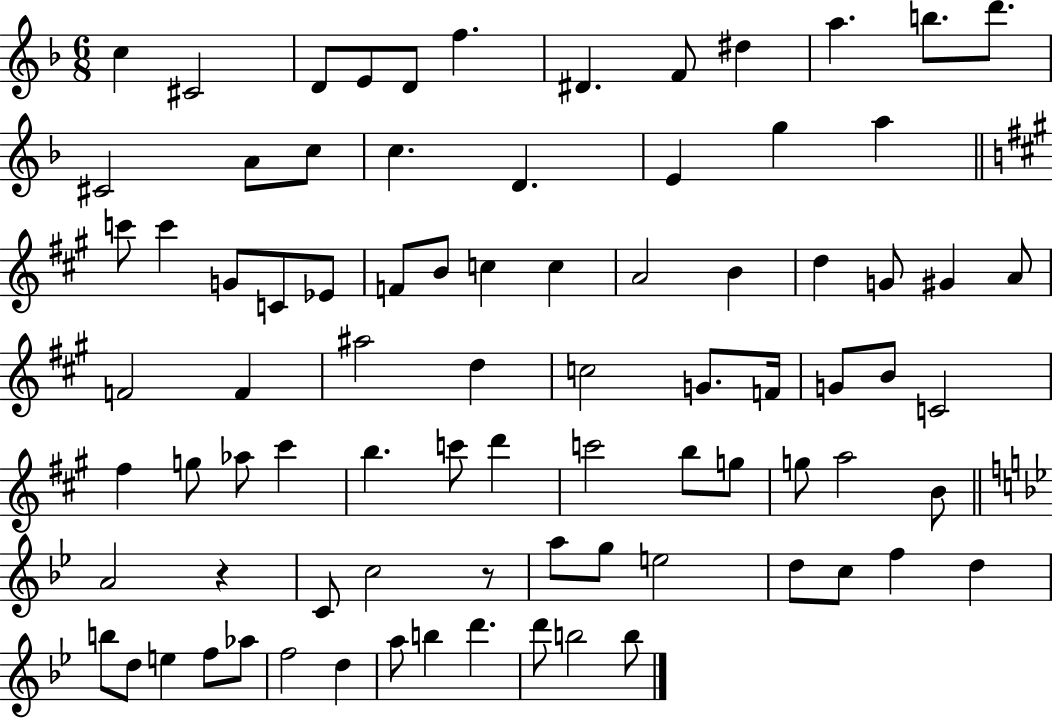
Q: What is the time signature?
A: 6/8